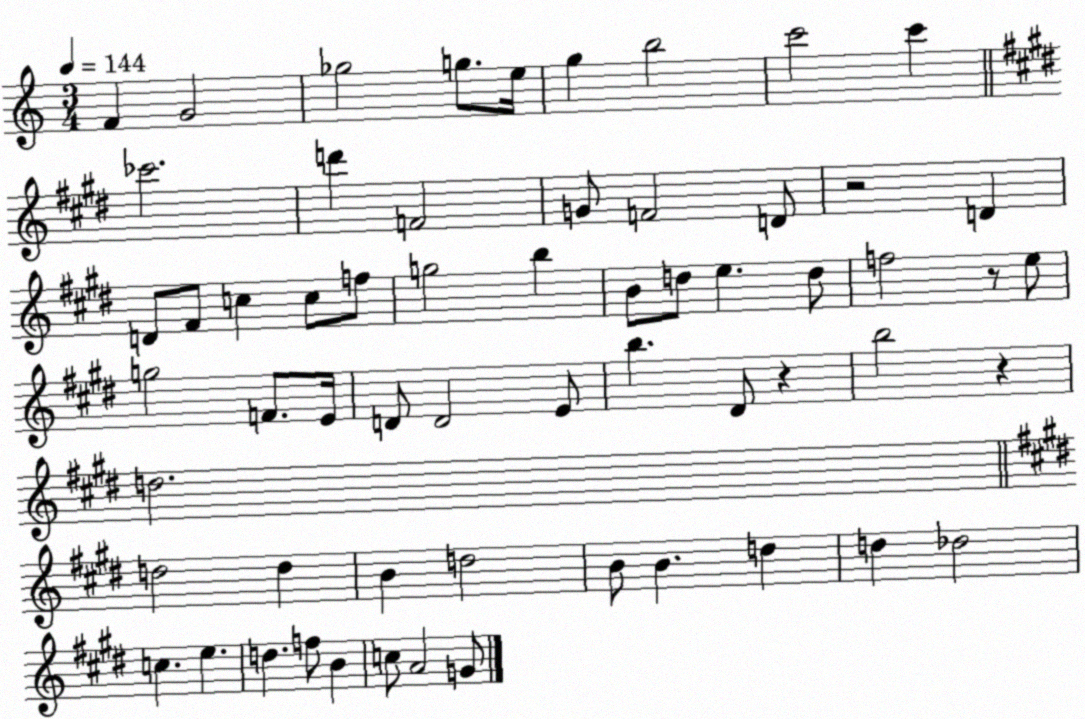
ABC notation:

X:1
T:
M:3/4
L:1/8
Q:1/4=144
K:C
F2 G4 | _g4 =g3/2 e/2 | g2 b4 | c'4 c'2 ||
K:E
_c'6 | =d'2 =F4 | =G =F4 =D | z4 =D2 |
=D F =c2 =c =f | =g4 b2 | B =d e3 =d | =f4 z e |
=g4 =F3/2 E/2 | =D =D4 E | b3 D z2 | b4 z2 |
=d6 ||
K:E
=d4 =d2 | B2 =d4 | B B3 =d2 | =d2 _d4 |
=c3 e3 | =d3 =f B2 | =c A4 =G |]